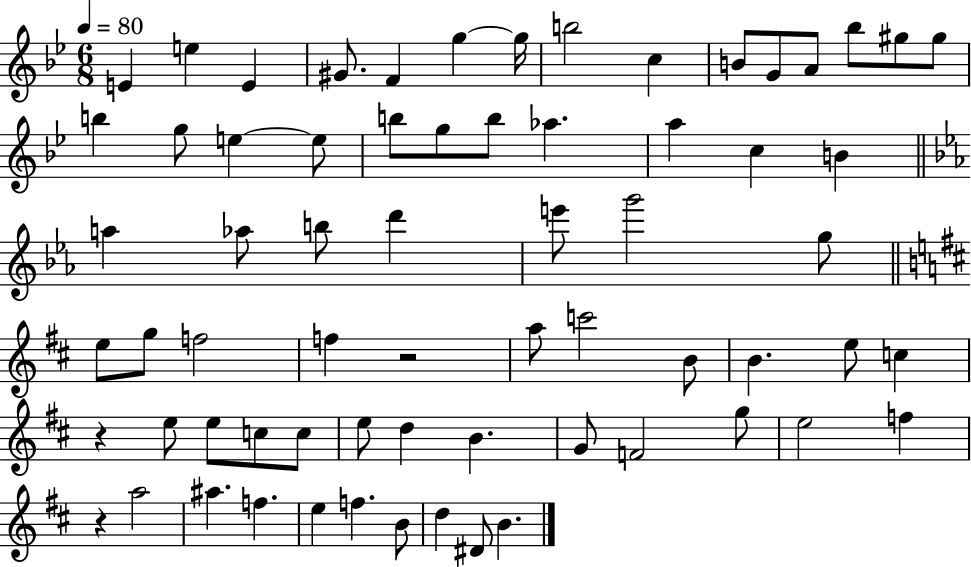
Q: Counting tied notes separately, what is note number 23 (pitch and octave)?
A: Ab5